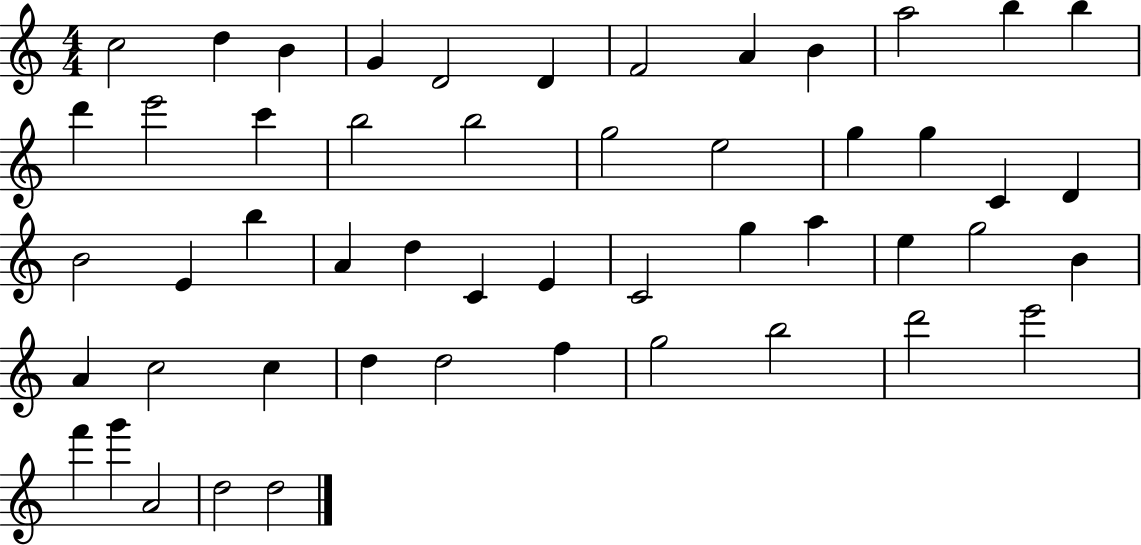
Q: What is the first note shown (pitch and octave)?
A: C5